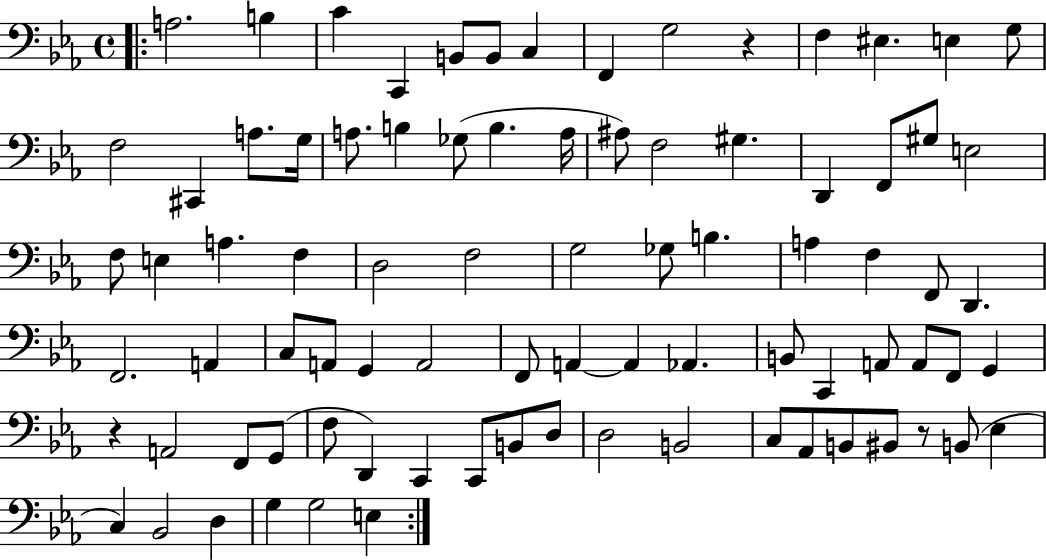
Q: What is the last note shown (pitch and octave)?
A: E3